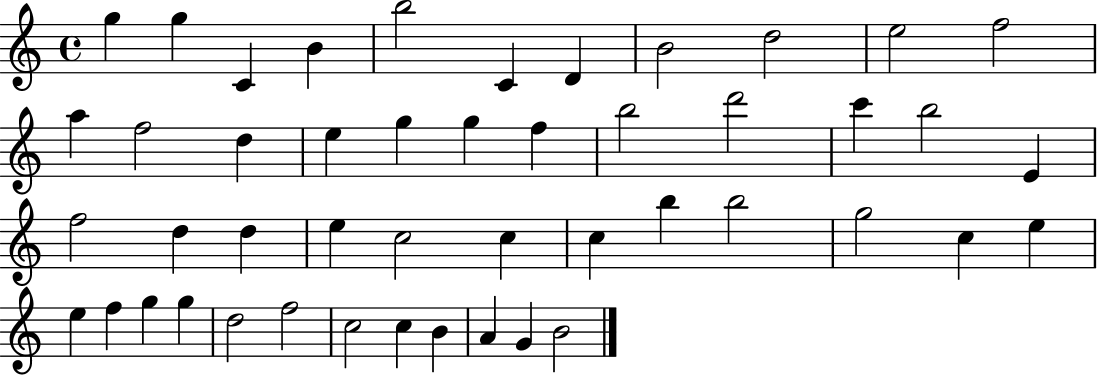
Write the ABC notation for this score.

X:1
T:
M:C
L:1/8
K:C
g2 g2 C2 B2 | b4 C2 D2 | B4 d4 | e4 f4 |
a2 f4 d2 | e2 g2 g2 f2 | b4 d'4 | c'2 b4 E2 |
f4 d2 d2 | e2 c4 c2 | c2 b2 b4 | g4 c2 e2 |
e2 f2 g2 g2 | d4 f4 | c4 c2 B2 | A2 G2 B4 |]